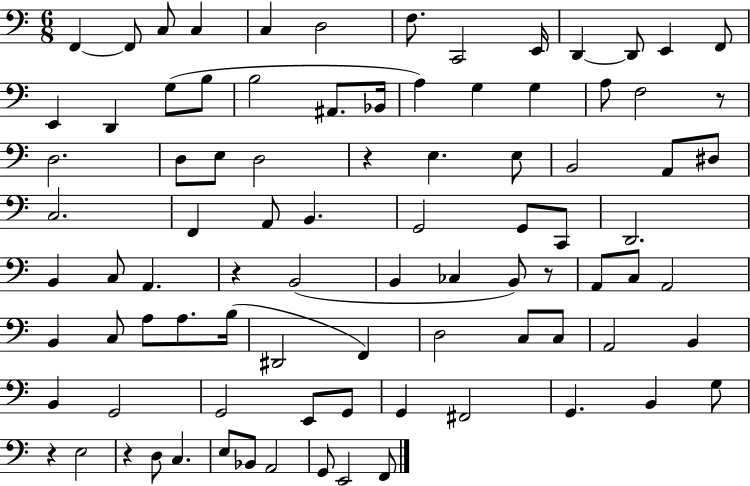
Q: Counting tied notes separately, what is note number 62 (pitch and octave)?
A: C3